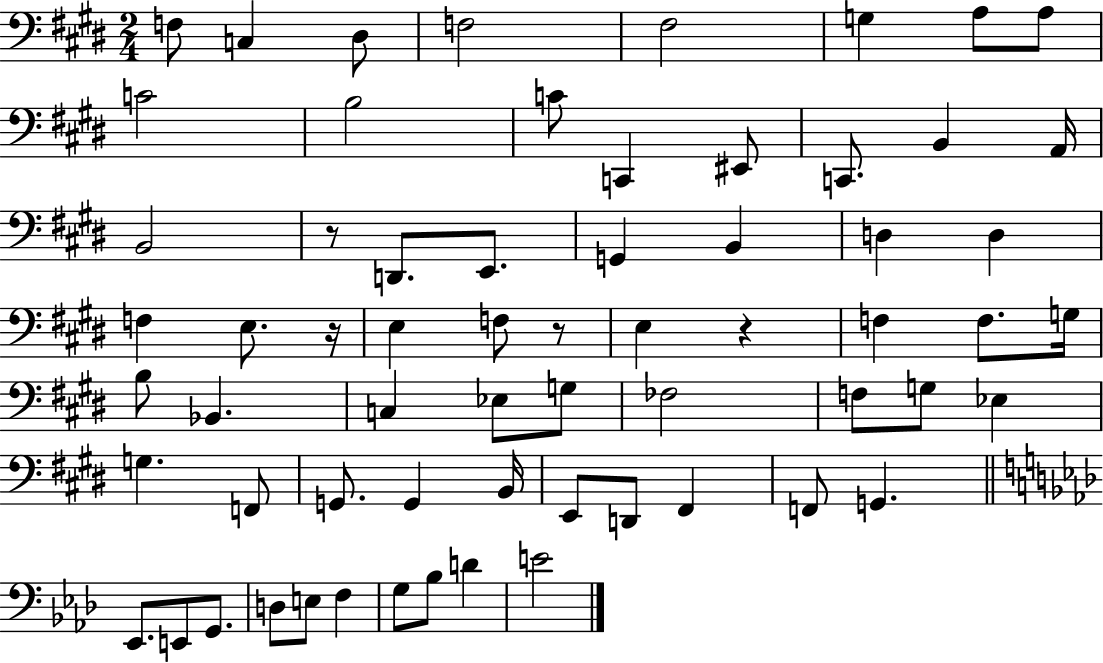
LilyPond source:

{
  \clef bass
  \numericTimeSignature
  \time 2/4
  \key e \major
  f8 c4 dis8 | f2 | fis2 | g4 a8 a8 | \break c'2 | b2 | c'8 c,4 eis,8 | c,8. b,4 a,16 | \break b,2 | r8 d,8. e,8. | g,4 b,4 | d4 d4 | \break f4 e8. r16 | e4 f8 r8 | e4 r4 | f4 f8. g16 | \break b8 bes,4. | c4 ees8 g8 | fes2 | f8 g8 ees4 | \break g4. f,8 | g,8. g,4 b,16 | e,8 d,8 fis,4 | f,8 g,4. | \break \bar "||" \break \key aes \major ees,8. e,8 g,8. | d8 e8 f4 | g8 bes8 d'4 | e'2 | \break \bar "|."
}